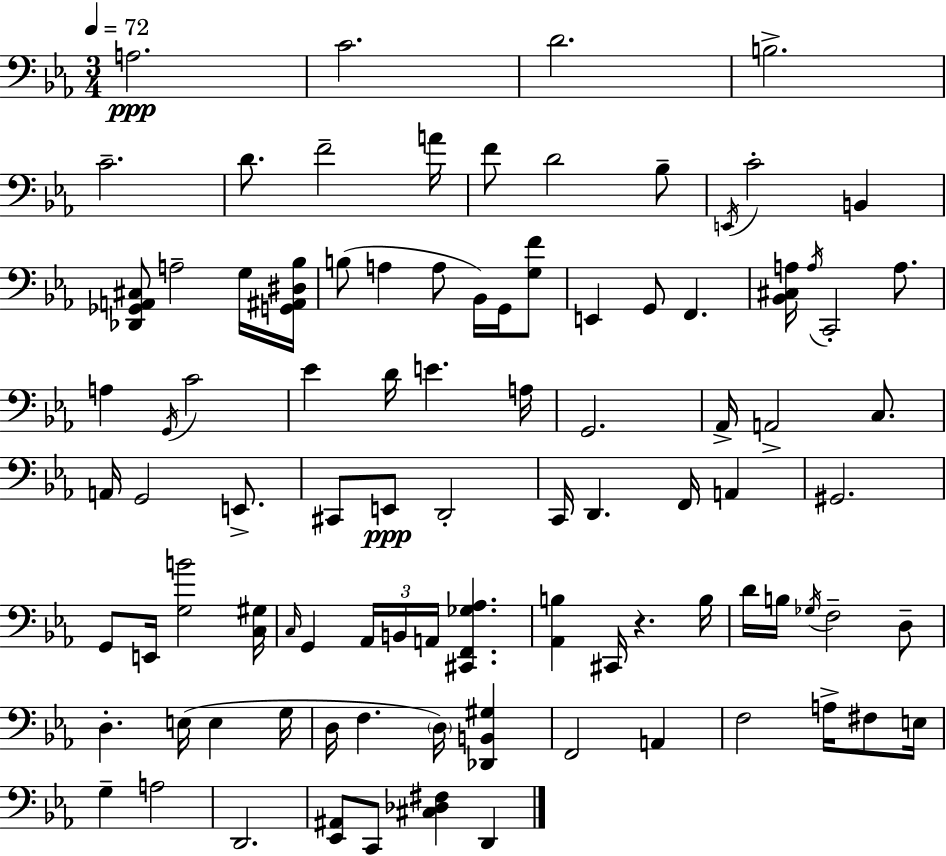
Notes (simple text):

A3/h. C4/h. D4/h. B3/h. C4/h. D4/e. F4/h A4/s F4/e D4/h Bb3/e {E2/s} C4/h B2/q [Db2,Gb2,A2,C#3]/e A3/h G3/s [G2,A#2,D#3,Bb3]/s B3/e A3/q A3/e Bb2/s G2/s [G3,F4]/e E2/q G2/e F2/q. [Bb2,C#3,A3]/s {A3/s} C2/h A3/e. A3/q {G2/s} C4/h Eb4/q D4/s E4/q. A3/s G2/h. Ab2/s A2/h C3/e. A2/s G2/h E2/e. C#2/e E2/e D2/h C2/s D2/q. F2/s A2/q G#2/h. G2/e E2/s [G3,B4]/h [C3,G#3]/s {C3/s} G2/q 3(Ab2/s B2/s A2/s) [C#2,F2,Gb3,Ab3]/q. [Ab2,B3]/q C#2/s R/q. B3/s D4/s B3/s {Gb3/s} F3/h D3/e D3/q. E3/s E3/q G3/s D3/s F3/q. D3/s [Db2,B2,G#3]/q F2/h A2/q F3/h A3/s F#3/e E3/s G3/q A3/h D2/h. [Eb2,A#2]/e C2/e [C#3,Db3,F#3]/q D2/q